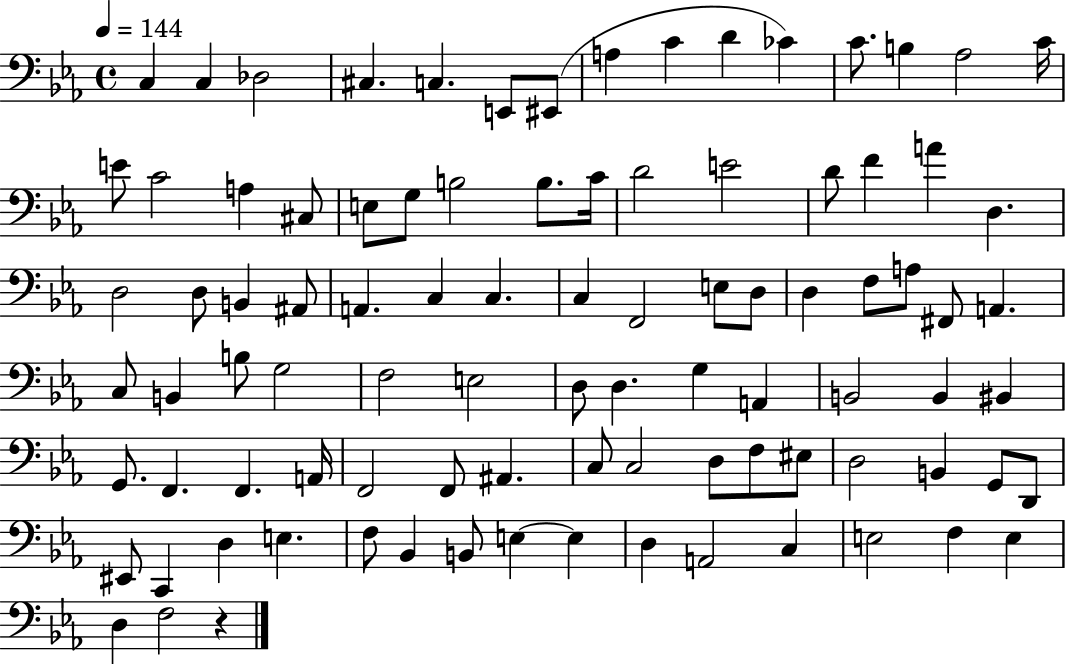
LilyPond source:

{
  \clef bass
  \time 4/4
  \defaultTimeSignature
  \key ees \major
  \tempo 4 = 144
  c4 c4 des2 | cis4. c4. e,8 eis,8( | a4 c'4 d'4 ces'4) | c'8. b4 aes2 c'16 | \break e'8 c'2 a4 cis8 | e8 g8 b2 b8. c'16 | d'2 e'2 | d'8 f'4 a'4 d4. | \break d2 d8 b,4 ais,8 | a,4. c4 c4. | c4 f,2 e8 d8 | d4 f8 a8 fis,8 a,4. | \break c8 b,4 b8 g2 | f2 e2 | d8 d4. g4 a,4 | b,2 b,4 bis,4 | \break g,8. f,4. f,4. a,16 | f,2 f,8 ais,4. | c8 c2 d8 f8 eis8 | d2 b,4 g,8 d,8 | \break eis,8 c,4 d4 e4. | f8 bes,4 b,8 e4~ e4 | d4 a,2 c4 | e2 f4 e4 | \break d4 f2 r4 | \bar "|."
}